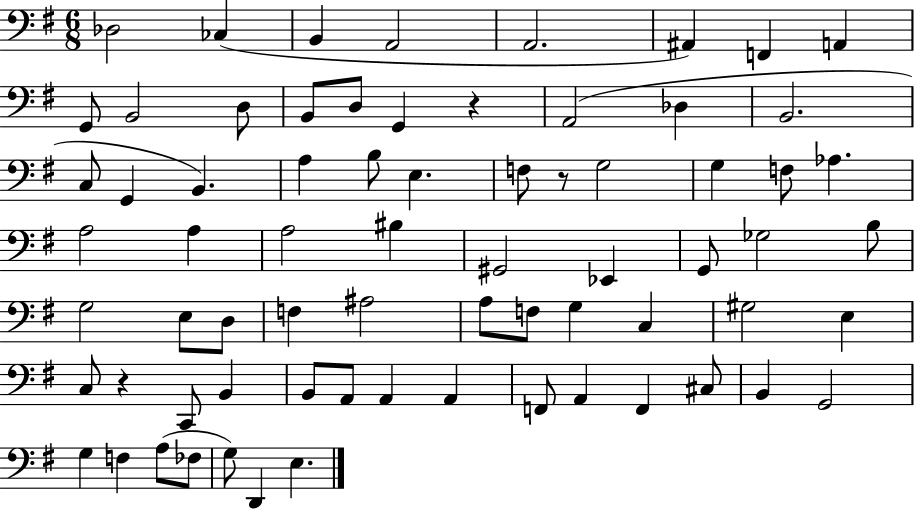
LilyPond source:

{
  \clef bass
  \numericTimeSignature
  \time 6/8
  \key g \major
  des2 ces4( | b,4 a,2 | a,2. | ais,4) f,4 a,4 | \break g,8 b,2 d8 | b,8 d8 g,4 r4 | a,2( des4 | b,2. | \break c8 g,4 b,4.) | a4 b8 e4. | f8 r8 g2 | g4 f8 aes4. | \break a2 a4 | a2 bis4 | gis,2 ees,4 | g,8 ges2 b8 | \break g2 e8 d8 | f4 ais2 | a8 f8 g4 c4 | gis2 e4 | \break c8 r4 c,8 b,4 | b,8 a,8 a,4 a,4 | f,8 a,4 f,4 cis8 | b,4 g,2 | \break g4 f4 a8( fes8 | g8) d,4 e4. | \bar "|."
}